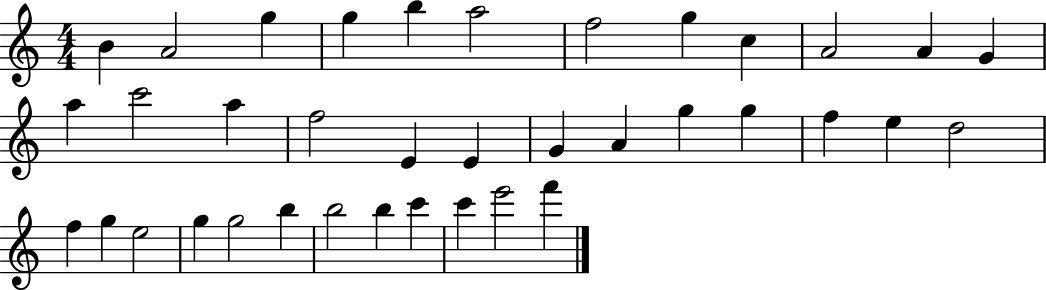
X:1
T:
M:4/4
L:1/8
K:C
B2 A4 g2 | g2 b2 a4 | f4 g2 c2 | A4 A2 G2 |
a2 c'4 a2 | f4 E2 E2 | G2 A2 g2 g2 | f2 e2 d4 |
f2 g2 e4 | g2 g4 b2 | b4 b2 c'2 | c'2 e'4 f'2 |]